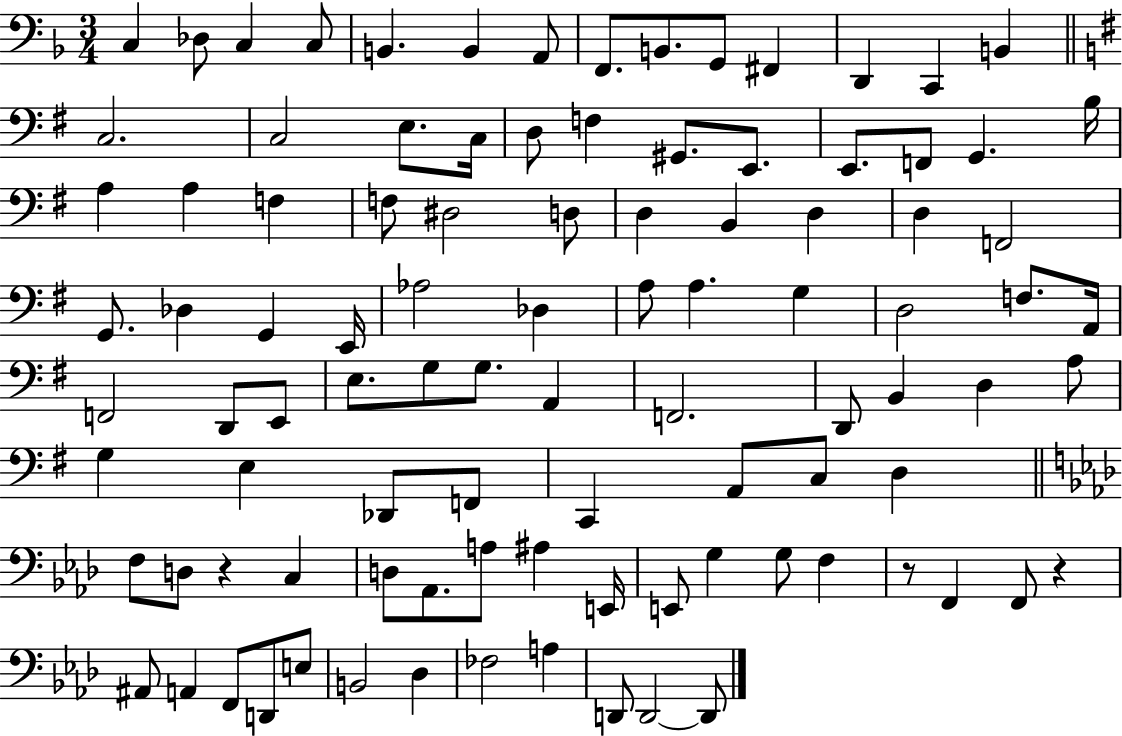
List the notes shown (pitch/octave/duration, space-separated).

C3/q Db3/e C3/q C3/e B2/q. B2/q A2/e F2/e. B2/e. G2/e F#2/q D2/q C2/q B2/q C3/h. C3/h E3/e. C3/s D3/e F3/q G#2/e. E2/e. E2/e. F2/e G2/q. B3/s A3/q A3/q F3/q F3/e D#3/h D3/e D3/q B2/q D3/q D3/q F2/h G2/e. Db3/q G2/q E2/s Ab3/h Db3/q A3/e A3/q. G3/q D3/h F3/e. A2/s F2/h D2/e E2/e E3/e. G3/e G3/e. A2/q F2/h. D2/e B2/q D3/q A3/e G3/q E3/q Db2/e F2/e C2/q A2/e C3/e D3/q F3/e D3/e R/q C3/q D3/e Ab2/e. A3/e A#3/q E2/s E2/e G3/q G3/e F3/q R/e F2/q F2/e R/q A#2/e A2/q F2/e D2/e E3/e B2/h Db3/q Fb3/h A3/q D2/e D2/h D2/e